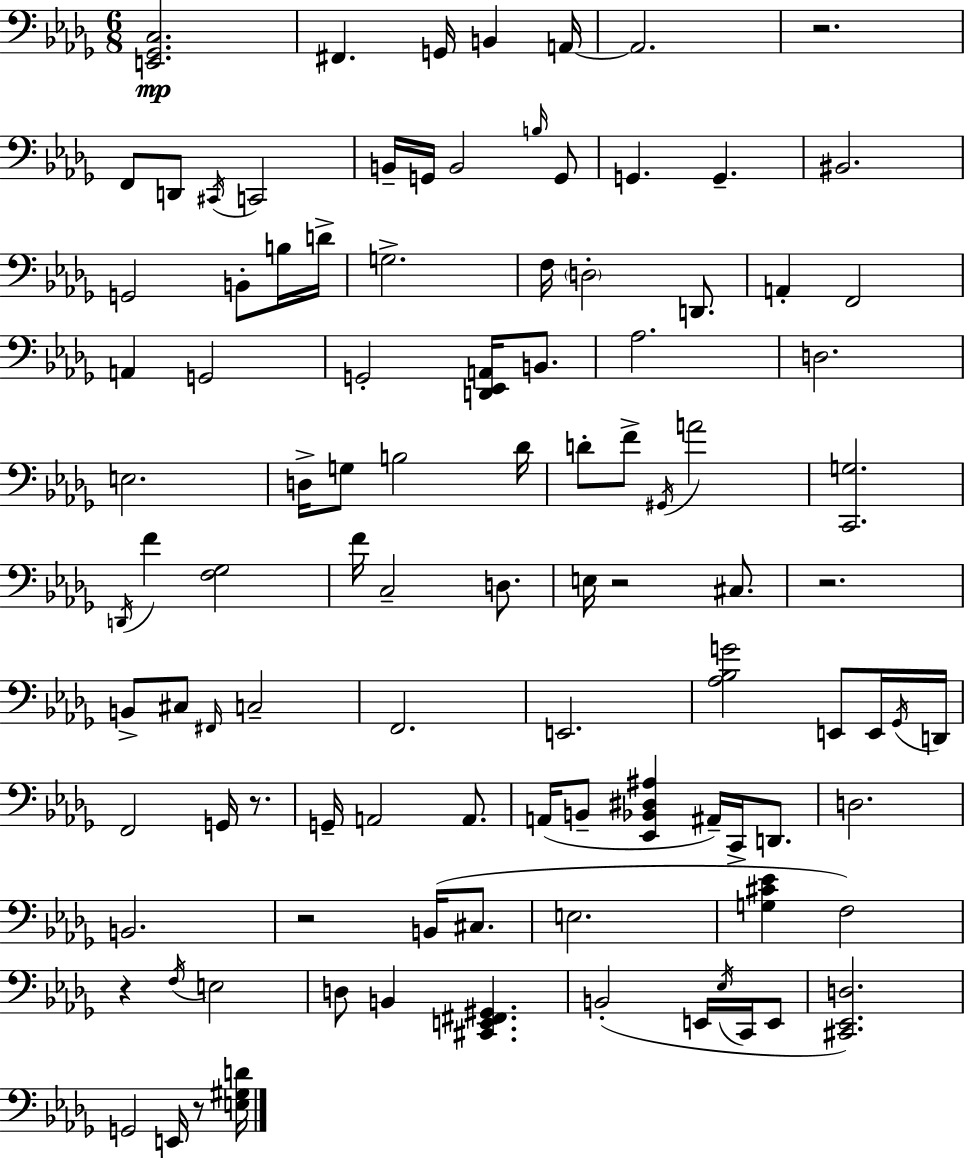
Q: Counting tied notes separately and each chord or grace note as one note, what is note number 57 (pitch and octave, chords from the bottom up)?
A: C3